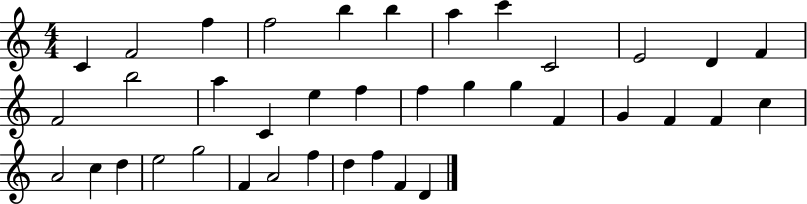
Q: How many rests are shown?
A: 0